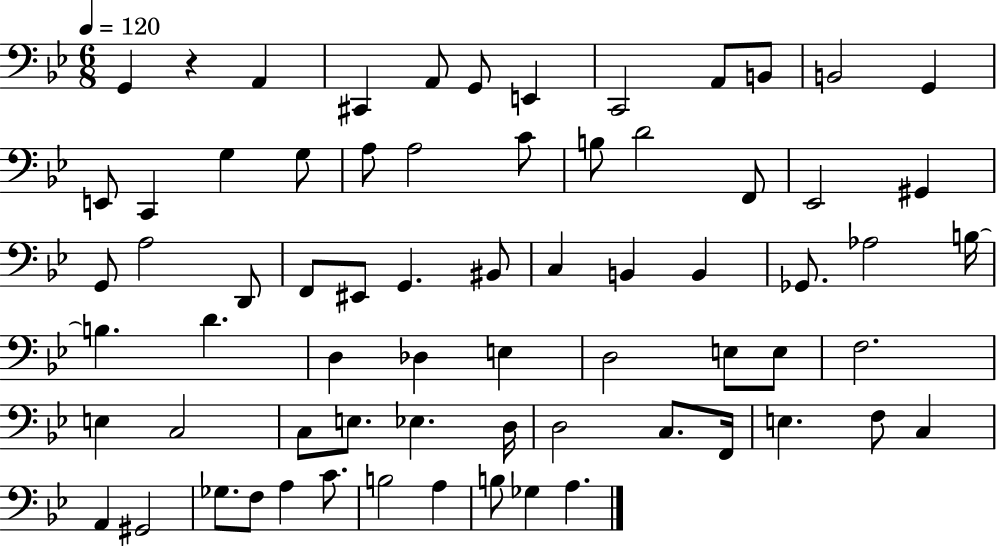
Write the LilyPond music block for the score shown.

{
  \clef bass
  \numericTimeSignature
  \time 6/8
  \key bes \major
  \tempo 4 = 120
  g,4 r4 a,4 | cis,4 a,8 g,8 e,4 | c,2 a,8 b,8 | b,2 g,4 | \break e,8 c,4 g4 g8 | a8 a2 c'8 | b8 d'2 f,8 | ees,2 gis,4 | \break g,8 a2 d,8 | f,8 eis,8 g,4. bis,8 | c4 b,4 b,4 | ges,8. aes2 b16~ | \break b4. d'4. | d4 des4 e4 | d2 e8 e8 | f2. | \break e4 c2 | c8 e8. ees4. d16 | d2 c8. f,16 | e4. f8 c4 | \break a,4 gis,2 | ges8. f8 a4 c'8. | b2 a4 | b8 ges4 a4. | \break \bar "|."
}